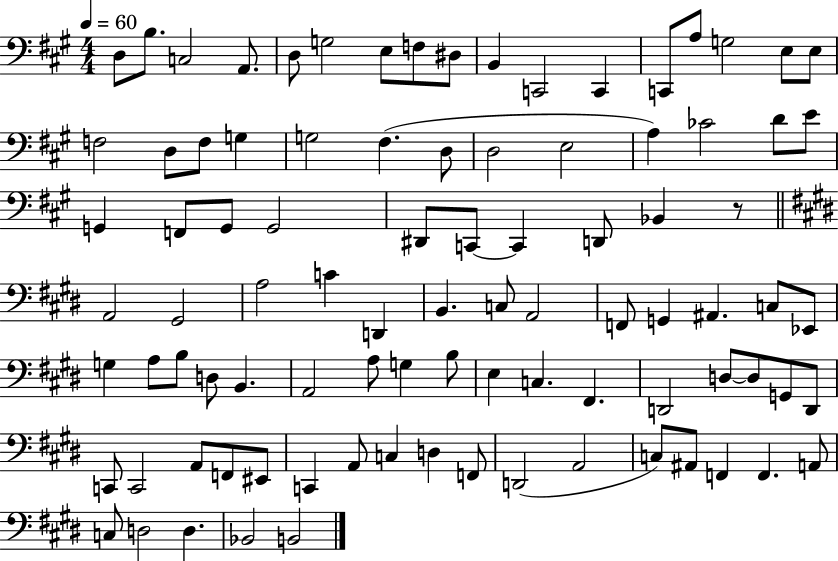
D3/e B3/e. C3/h A2/e. D3/e G3/h E3/e F3/e D#3/e B2/q C2/h C2/q C2/e A3/e G3/h E3/e E3/e F3/h D3/e F3/e G3/q G3/h F#3/q. D3/e D3/h E3/h A3/q Cb4/h D4/e E4/e G2/q F2/e G2/e G2/h D#2/e C2/e C2/q D2/e Bb2/q R/e A2/h G#2/h A3/h C4/q D2/q B2/q. C3/e A2/h F2/e G2/q A#2/q. C3/e Eb2/e G3/q A3/e B3/e D3/e B2/q. A2/h A3/e G3/q B3/e E3/q C3/q. F#2/q. D2/h D3/e D3/e G2/e D2/e C2/e C2/h A2/e F2/e E#2/e C2/q A2/e C3/q D3/q F2/e D2/h A2/h C3/e A#2/e F2/q F2/q. A2/e C3/e D3/h D3/q. Bb2/h B2/h